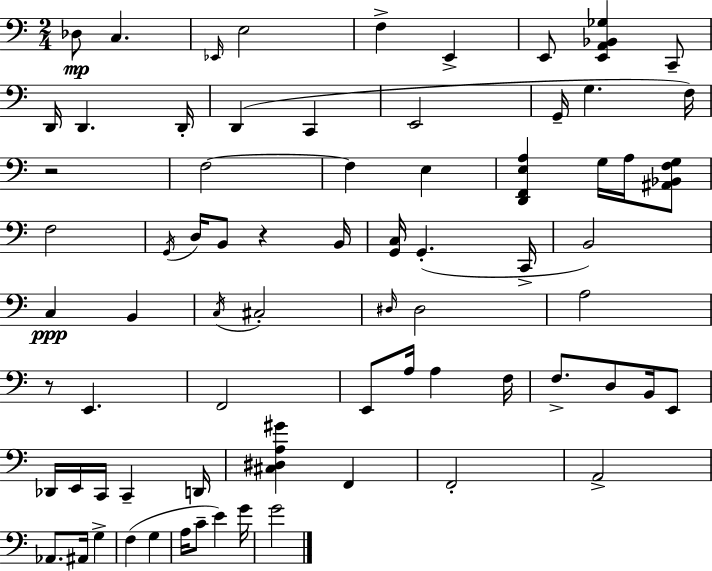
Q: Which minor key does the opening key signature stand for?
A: A minor